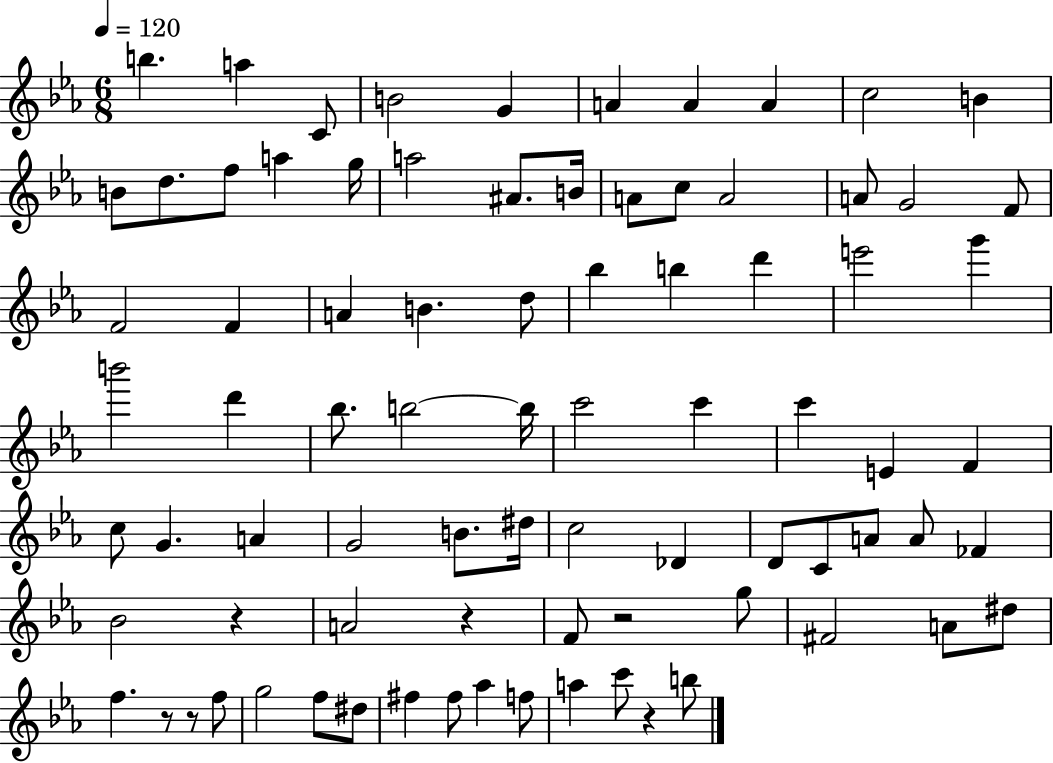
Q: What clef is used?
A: treble